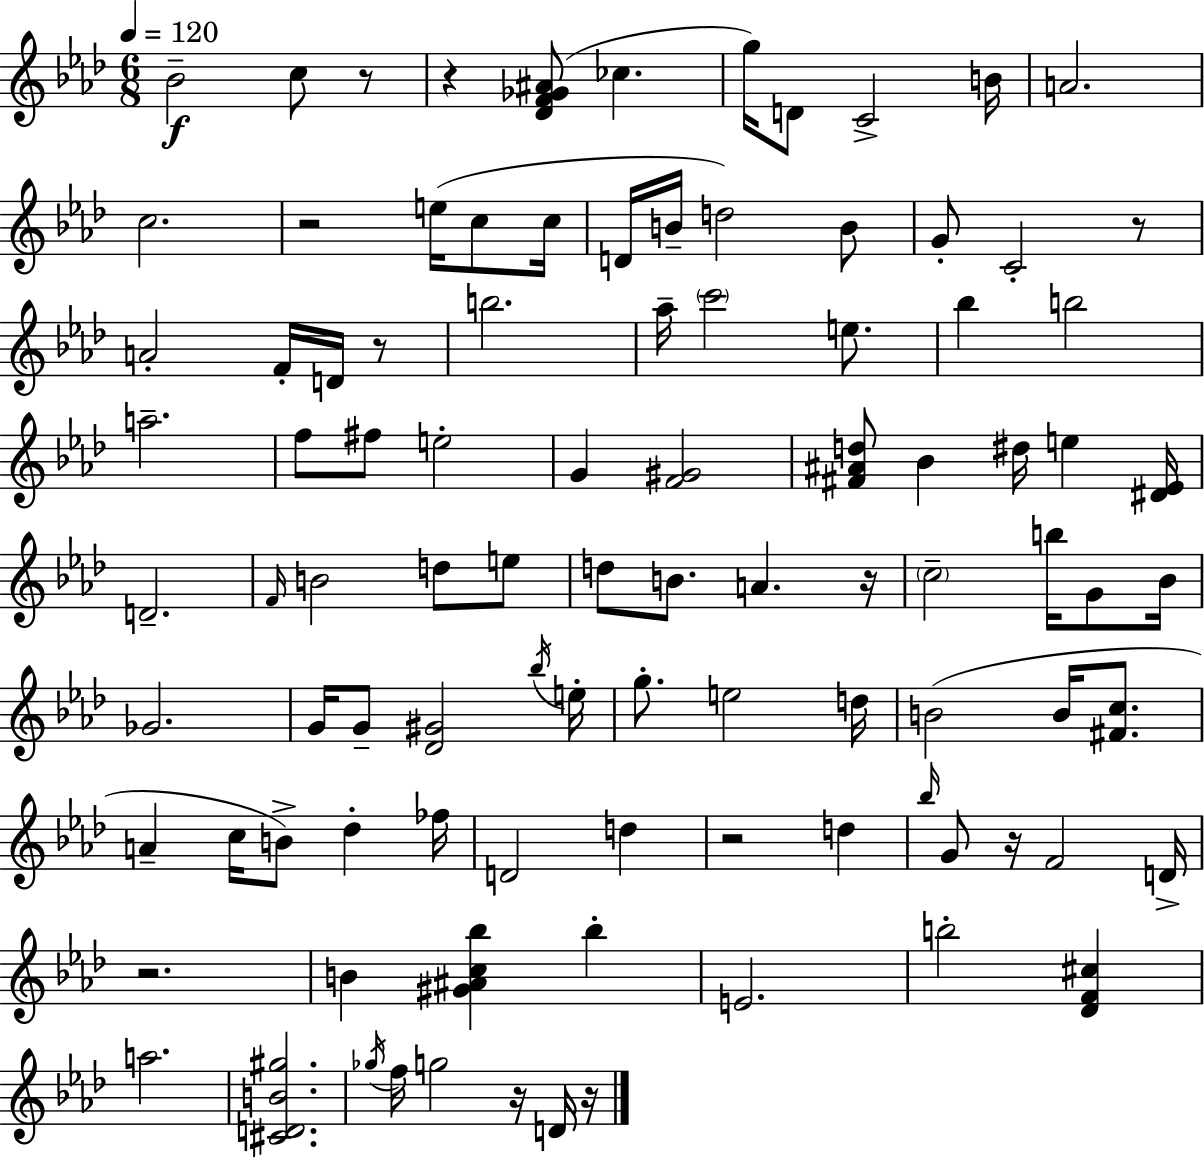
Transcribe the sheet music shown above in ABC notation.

X:1
T:
M:6/8
L:1/8
Q:1/4=120
K:Fm
!f!!tenuto!B4 c z | z2 ([DF_G^A] _c3 | g/2) =D !accent!C4 =B/2 | =A6 |
c6 | z4 (=e/2 c c/2 | =D/2 !tenuto!=B/2 =d4) =B | .G .C4 z |
.=A4 .F/2 =D/2 z | =b6 | !tenuto!a/2 c'4 =e3/2 | b2 =b4 |
!tenuto!=a6 | f ^f .=e4 | G2 [F^G]4 | [^F^A=d] B2 ^d/2 =e2 [^D_E]/2 |
!tenuto!=D6 | {F/2} =B4 =d =e | =d =B3/2 =A3 z/2 | !tenuto!c4 =b/2 G _B/2 |
_G6 | G/2 !tenuto!G [D^G]4 {/b/2} .=e/2 | .g3/2 =e4 =d/2 | (=B4 =B/2 [^Fc]3/2 |
!tenuto!=A2 c/2 !accent!=B) .d2 _f/2 | =D4 =d2 | z4 =d2 | {b/2} G z/2 F4 !accent!=D/2 |
z6 | =B2 [^G^Ac_b]2 ._b2 | =E6 | .=b4 [DF^c]2 |
=a6 | [^C=D=B^g]6 | {/_g/2} f/2 =g4 z/2 =D/2 z/2 |]